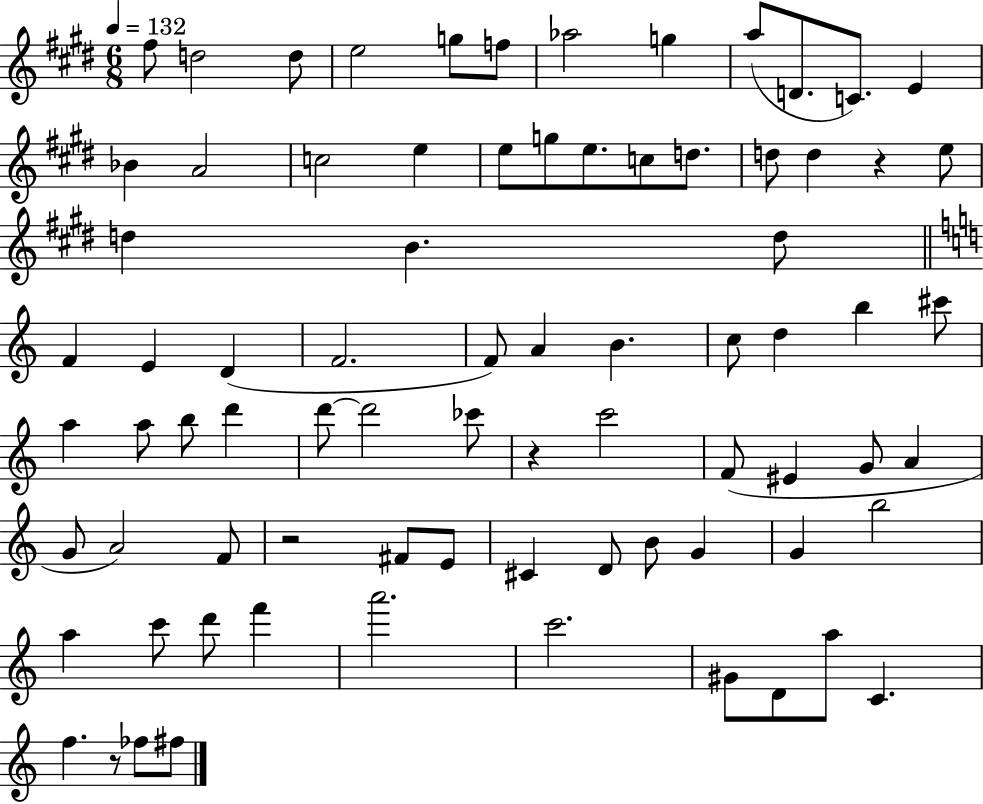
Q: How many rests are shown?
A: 4